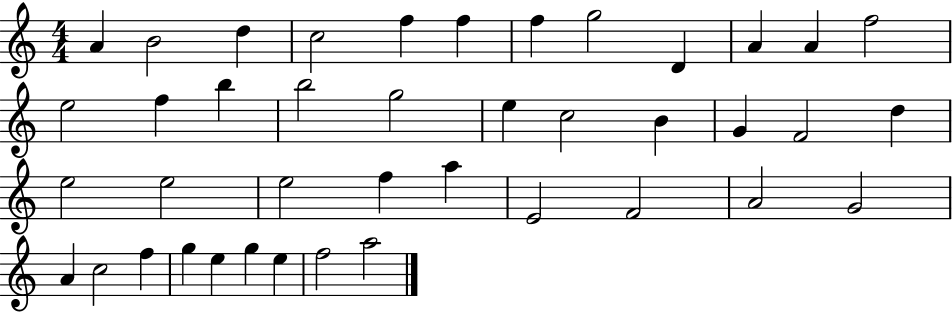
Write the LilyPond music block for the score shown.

{
  \clef treble
  \numericTimeSignature
  \time 4/4
  \key c \major
  a'4 b'2 d''4 | c''2 f''4 f''4 | f''4 g''2 d'4 | a'4 a'4 f''2 | \break e''2 f''4 b''4 | b''2 g''2 | e''4 c''2 b'4 | g'4 f'2 d''4 | \break e''2 e''2 | e''2 f''4 a''4 | e'2 f'2 | a'2 g'2 | \break a'4 c''2 f''4 | g''4 e''4 g''4 e''4 | f''2 a''2 | \bar "|."
}